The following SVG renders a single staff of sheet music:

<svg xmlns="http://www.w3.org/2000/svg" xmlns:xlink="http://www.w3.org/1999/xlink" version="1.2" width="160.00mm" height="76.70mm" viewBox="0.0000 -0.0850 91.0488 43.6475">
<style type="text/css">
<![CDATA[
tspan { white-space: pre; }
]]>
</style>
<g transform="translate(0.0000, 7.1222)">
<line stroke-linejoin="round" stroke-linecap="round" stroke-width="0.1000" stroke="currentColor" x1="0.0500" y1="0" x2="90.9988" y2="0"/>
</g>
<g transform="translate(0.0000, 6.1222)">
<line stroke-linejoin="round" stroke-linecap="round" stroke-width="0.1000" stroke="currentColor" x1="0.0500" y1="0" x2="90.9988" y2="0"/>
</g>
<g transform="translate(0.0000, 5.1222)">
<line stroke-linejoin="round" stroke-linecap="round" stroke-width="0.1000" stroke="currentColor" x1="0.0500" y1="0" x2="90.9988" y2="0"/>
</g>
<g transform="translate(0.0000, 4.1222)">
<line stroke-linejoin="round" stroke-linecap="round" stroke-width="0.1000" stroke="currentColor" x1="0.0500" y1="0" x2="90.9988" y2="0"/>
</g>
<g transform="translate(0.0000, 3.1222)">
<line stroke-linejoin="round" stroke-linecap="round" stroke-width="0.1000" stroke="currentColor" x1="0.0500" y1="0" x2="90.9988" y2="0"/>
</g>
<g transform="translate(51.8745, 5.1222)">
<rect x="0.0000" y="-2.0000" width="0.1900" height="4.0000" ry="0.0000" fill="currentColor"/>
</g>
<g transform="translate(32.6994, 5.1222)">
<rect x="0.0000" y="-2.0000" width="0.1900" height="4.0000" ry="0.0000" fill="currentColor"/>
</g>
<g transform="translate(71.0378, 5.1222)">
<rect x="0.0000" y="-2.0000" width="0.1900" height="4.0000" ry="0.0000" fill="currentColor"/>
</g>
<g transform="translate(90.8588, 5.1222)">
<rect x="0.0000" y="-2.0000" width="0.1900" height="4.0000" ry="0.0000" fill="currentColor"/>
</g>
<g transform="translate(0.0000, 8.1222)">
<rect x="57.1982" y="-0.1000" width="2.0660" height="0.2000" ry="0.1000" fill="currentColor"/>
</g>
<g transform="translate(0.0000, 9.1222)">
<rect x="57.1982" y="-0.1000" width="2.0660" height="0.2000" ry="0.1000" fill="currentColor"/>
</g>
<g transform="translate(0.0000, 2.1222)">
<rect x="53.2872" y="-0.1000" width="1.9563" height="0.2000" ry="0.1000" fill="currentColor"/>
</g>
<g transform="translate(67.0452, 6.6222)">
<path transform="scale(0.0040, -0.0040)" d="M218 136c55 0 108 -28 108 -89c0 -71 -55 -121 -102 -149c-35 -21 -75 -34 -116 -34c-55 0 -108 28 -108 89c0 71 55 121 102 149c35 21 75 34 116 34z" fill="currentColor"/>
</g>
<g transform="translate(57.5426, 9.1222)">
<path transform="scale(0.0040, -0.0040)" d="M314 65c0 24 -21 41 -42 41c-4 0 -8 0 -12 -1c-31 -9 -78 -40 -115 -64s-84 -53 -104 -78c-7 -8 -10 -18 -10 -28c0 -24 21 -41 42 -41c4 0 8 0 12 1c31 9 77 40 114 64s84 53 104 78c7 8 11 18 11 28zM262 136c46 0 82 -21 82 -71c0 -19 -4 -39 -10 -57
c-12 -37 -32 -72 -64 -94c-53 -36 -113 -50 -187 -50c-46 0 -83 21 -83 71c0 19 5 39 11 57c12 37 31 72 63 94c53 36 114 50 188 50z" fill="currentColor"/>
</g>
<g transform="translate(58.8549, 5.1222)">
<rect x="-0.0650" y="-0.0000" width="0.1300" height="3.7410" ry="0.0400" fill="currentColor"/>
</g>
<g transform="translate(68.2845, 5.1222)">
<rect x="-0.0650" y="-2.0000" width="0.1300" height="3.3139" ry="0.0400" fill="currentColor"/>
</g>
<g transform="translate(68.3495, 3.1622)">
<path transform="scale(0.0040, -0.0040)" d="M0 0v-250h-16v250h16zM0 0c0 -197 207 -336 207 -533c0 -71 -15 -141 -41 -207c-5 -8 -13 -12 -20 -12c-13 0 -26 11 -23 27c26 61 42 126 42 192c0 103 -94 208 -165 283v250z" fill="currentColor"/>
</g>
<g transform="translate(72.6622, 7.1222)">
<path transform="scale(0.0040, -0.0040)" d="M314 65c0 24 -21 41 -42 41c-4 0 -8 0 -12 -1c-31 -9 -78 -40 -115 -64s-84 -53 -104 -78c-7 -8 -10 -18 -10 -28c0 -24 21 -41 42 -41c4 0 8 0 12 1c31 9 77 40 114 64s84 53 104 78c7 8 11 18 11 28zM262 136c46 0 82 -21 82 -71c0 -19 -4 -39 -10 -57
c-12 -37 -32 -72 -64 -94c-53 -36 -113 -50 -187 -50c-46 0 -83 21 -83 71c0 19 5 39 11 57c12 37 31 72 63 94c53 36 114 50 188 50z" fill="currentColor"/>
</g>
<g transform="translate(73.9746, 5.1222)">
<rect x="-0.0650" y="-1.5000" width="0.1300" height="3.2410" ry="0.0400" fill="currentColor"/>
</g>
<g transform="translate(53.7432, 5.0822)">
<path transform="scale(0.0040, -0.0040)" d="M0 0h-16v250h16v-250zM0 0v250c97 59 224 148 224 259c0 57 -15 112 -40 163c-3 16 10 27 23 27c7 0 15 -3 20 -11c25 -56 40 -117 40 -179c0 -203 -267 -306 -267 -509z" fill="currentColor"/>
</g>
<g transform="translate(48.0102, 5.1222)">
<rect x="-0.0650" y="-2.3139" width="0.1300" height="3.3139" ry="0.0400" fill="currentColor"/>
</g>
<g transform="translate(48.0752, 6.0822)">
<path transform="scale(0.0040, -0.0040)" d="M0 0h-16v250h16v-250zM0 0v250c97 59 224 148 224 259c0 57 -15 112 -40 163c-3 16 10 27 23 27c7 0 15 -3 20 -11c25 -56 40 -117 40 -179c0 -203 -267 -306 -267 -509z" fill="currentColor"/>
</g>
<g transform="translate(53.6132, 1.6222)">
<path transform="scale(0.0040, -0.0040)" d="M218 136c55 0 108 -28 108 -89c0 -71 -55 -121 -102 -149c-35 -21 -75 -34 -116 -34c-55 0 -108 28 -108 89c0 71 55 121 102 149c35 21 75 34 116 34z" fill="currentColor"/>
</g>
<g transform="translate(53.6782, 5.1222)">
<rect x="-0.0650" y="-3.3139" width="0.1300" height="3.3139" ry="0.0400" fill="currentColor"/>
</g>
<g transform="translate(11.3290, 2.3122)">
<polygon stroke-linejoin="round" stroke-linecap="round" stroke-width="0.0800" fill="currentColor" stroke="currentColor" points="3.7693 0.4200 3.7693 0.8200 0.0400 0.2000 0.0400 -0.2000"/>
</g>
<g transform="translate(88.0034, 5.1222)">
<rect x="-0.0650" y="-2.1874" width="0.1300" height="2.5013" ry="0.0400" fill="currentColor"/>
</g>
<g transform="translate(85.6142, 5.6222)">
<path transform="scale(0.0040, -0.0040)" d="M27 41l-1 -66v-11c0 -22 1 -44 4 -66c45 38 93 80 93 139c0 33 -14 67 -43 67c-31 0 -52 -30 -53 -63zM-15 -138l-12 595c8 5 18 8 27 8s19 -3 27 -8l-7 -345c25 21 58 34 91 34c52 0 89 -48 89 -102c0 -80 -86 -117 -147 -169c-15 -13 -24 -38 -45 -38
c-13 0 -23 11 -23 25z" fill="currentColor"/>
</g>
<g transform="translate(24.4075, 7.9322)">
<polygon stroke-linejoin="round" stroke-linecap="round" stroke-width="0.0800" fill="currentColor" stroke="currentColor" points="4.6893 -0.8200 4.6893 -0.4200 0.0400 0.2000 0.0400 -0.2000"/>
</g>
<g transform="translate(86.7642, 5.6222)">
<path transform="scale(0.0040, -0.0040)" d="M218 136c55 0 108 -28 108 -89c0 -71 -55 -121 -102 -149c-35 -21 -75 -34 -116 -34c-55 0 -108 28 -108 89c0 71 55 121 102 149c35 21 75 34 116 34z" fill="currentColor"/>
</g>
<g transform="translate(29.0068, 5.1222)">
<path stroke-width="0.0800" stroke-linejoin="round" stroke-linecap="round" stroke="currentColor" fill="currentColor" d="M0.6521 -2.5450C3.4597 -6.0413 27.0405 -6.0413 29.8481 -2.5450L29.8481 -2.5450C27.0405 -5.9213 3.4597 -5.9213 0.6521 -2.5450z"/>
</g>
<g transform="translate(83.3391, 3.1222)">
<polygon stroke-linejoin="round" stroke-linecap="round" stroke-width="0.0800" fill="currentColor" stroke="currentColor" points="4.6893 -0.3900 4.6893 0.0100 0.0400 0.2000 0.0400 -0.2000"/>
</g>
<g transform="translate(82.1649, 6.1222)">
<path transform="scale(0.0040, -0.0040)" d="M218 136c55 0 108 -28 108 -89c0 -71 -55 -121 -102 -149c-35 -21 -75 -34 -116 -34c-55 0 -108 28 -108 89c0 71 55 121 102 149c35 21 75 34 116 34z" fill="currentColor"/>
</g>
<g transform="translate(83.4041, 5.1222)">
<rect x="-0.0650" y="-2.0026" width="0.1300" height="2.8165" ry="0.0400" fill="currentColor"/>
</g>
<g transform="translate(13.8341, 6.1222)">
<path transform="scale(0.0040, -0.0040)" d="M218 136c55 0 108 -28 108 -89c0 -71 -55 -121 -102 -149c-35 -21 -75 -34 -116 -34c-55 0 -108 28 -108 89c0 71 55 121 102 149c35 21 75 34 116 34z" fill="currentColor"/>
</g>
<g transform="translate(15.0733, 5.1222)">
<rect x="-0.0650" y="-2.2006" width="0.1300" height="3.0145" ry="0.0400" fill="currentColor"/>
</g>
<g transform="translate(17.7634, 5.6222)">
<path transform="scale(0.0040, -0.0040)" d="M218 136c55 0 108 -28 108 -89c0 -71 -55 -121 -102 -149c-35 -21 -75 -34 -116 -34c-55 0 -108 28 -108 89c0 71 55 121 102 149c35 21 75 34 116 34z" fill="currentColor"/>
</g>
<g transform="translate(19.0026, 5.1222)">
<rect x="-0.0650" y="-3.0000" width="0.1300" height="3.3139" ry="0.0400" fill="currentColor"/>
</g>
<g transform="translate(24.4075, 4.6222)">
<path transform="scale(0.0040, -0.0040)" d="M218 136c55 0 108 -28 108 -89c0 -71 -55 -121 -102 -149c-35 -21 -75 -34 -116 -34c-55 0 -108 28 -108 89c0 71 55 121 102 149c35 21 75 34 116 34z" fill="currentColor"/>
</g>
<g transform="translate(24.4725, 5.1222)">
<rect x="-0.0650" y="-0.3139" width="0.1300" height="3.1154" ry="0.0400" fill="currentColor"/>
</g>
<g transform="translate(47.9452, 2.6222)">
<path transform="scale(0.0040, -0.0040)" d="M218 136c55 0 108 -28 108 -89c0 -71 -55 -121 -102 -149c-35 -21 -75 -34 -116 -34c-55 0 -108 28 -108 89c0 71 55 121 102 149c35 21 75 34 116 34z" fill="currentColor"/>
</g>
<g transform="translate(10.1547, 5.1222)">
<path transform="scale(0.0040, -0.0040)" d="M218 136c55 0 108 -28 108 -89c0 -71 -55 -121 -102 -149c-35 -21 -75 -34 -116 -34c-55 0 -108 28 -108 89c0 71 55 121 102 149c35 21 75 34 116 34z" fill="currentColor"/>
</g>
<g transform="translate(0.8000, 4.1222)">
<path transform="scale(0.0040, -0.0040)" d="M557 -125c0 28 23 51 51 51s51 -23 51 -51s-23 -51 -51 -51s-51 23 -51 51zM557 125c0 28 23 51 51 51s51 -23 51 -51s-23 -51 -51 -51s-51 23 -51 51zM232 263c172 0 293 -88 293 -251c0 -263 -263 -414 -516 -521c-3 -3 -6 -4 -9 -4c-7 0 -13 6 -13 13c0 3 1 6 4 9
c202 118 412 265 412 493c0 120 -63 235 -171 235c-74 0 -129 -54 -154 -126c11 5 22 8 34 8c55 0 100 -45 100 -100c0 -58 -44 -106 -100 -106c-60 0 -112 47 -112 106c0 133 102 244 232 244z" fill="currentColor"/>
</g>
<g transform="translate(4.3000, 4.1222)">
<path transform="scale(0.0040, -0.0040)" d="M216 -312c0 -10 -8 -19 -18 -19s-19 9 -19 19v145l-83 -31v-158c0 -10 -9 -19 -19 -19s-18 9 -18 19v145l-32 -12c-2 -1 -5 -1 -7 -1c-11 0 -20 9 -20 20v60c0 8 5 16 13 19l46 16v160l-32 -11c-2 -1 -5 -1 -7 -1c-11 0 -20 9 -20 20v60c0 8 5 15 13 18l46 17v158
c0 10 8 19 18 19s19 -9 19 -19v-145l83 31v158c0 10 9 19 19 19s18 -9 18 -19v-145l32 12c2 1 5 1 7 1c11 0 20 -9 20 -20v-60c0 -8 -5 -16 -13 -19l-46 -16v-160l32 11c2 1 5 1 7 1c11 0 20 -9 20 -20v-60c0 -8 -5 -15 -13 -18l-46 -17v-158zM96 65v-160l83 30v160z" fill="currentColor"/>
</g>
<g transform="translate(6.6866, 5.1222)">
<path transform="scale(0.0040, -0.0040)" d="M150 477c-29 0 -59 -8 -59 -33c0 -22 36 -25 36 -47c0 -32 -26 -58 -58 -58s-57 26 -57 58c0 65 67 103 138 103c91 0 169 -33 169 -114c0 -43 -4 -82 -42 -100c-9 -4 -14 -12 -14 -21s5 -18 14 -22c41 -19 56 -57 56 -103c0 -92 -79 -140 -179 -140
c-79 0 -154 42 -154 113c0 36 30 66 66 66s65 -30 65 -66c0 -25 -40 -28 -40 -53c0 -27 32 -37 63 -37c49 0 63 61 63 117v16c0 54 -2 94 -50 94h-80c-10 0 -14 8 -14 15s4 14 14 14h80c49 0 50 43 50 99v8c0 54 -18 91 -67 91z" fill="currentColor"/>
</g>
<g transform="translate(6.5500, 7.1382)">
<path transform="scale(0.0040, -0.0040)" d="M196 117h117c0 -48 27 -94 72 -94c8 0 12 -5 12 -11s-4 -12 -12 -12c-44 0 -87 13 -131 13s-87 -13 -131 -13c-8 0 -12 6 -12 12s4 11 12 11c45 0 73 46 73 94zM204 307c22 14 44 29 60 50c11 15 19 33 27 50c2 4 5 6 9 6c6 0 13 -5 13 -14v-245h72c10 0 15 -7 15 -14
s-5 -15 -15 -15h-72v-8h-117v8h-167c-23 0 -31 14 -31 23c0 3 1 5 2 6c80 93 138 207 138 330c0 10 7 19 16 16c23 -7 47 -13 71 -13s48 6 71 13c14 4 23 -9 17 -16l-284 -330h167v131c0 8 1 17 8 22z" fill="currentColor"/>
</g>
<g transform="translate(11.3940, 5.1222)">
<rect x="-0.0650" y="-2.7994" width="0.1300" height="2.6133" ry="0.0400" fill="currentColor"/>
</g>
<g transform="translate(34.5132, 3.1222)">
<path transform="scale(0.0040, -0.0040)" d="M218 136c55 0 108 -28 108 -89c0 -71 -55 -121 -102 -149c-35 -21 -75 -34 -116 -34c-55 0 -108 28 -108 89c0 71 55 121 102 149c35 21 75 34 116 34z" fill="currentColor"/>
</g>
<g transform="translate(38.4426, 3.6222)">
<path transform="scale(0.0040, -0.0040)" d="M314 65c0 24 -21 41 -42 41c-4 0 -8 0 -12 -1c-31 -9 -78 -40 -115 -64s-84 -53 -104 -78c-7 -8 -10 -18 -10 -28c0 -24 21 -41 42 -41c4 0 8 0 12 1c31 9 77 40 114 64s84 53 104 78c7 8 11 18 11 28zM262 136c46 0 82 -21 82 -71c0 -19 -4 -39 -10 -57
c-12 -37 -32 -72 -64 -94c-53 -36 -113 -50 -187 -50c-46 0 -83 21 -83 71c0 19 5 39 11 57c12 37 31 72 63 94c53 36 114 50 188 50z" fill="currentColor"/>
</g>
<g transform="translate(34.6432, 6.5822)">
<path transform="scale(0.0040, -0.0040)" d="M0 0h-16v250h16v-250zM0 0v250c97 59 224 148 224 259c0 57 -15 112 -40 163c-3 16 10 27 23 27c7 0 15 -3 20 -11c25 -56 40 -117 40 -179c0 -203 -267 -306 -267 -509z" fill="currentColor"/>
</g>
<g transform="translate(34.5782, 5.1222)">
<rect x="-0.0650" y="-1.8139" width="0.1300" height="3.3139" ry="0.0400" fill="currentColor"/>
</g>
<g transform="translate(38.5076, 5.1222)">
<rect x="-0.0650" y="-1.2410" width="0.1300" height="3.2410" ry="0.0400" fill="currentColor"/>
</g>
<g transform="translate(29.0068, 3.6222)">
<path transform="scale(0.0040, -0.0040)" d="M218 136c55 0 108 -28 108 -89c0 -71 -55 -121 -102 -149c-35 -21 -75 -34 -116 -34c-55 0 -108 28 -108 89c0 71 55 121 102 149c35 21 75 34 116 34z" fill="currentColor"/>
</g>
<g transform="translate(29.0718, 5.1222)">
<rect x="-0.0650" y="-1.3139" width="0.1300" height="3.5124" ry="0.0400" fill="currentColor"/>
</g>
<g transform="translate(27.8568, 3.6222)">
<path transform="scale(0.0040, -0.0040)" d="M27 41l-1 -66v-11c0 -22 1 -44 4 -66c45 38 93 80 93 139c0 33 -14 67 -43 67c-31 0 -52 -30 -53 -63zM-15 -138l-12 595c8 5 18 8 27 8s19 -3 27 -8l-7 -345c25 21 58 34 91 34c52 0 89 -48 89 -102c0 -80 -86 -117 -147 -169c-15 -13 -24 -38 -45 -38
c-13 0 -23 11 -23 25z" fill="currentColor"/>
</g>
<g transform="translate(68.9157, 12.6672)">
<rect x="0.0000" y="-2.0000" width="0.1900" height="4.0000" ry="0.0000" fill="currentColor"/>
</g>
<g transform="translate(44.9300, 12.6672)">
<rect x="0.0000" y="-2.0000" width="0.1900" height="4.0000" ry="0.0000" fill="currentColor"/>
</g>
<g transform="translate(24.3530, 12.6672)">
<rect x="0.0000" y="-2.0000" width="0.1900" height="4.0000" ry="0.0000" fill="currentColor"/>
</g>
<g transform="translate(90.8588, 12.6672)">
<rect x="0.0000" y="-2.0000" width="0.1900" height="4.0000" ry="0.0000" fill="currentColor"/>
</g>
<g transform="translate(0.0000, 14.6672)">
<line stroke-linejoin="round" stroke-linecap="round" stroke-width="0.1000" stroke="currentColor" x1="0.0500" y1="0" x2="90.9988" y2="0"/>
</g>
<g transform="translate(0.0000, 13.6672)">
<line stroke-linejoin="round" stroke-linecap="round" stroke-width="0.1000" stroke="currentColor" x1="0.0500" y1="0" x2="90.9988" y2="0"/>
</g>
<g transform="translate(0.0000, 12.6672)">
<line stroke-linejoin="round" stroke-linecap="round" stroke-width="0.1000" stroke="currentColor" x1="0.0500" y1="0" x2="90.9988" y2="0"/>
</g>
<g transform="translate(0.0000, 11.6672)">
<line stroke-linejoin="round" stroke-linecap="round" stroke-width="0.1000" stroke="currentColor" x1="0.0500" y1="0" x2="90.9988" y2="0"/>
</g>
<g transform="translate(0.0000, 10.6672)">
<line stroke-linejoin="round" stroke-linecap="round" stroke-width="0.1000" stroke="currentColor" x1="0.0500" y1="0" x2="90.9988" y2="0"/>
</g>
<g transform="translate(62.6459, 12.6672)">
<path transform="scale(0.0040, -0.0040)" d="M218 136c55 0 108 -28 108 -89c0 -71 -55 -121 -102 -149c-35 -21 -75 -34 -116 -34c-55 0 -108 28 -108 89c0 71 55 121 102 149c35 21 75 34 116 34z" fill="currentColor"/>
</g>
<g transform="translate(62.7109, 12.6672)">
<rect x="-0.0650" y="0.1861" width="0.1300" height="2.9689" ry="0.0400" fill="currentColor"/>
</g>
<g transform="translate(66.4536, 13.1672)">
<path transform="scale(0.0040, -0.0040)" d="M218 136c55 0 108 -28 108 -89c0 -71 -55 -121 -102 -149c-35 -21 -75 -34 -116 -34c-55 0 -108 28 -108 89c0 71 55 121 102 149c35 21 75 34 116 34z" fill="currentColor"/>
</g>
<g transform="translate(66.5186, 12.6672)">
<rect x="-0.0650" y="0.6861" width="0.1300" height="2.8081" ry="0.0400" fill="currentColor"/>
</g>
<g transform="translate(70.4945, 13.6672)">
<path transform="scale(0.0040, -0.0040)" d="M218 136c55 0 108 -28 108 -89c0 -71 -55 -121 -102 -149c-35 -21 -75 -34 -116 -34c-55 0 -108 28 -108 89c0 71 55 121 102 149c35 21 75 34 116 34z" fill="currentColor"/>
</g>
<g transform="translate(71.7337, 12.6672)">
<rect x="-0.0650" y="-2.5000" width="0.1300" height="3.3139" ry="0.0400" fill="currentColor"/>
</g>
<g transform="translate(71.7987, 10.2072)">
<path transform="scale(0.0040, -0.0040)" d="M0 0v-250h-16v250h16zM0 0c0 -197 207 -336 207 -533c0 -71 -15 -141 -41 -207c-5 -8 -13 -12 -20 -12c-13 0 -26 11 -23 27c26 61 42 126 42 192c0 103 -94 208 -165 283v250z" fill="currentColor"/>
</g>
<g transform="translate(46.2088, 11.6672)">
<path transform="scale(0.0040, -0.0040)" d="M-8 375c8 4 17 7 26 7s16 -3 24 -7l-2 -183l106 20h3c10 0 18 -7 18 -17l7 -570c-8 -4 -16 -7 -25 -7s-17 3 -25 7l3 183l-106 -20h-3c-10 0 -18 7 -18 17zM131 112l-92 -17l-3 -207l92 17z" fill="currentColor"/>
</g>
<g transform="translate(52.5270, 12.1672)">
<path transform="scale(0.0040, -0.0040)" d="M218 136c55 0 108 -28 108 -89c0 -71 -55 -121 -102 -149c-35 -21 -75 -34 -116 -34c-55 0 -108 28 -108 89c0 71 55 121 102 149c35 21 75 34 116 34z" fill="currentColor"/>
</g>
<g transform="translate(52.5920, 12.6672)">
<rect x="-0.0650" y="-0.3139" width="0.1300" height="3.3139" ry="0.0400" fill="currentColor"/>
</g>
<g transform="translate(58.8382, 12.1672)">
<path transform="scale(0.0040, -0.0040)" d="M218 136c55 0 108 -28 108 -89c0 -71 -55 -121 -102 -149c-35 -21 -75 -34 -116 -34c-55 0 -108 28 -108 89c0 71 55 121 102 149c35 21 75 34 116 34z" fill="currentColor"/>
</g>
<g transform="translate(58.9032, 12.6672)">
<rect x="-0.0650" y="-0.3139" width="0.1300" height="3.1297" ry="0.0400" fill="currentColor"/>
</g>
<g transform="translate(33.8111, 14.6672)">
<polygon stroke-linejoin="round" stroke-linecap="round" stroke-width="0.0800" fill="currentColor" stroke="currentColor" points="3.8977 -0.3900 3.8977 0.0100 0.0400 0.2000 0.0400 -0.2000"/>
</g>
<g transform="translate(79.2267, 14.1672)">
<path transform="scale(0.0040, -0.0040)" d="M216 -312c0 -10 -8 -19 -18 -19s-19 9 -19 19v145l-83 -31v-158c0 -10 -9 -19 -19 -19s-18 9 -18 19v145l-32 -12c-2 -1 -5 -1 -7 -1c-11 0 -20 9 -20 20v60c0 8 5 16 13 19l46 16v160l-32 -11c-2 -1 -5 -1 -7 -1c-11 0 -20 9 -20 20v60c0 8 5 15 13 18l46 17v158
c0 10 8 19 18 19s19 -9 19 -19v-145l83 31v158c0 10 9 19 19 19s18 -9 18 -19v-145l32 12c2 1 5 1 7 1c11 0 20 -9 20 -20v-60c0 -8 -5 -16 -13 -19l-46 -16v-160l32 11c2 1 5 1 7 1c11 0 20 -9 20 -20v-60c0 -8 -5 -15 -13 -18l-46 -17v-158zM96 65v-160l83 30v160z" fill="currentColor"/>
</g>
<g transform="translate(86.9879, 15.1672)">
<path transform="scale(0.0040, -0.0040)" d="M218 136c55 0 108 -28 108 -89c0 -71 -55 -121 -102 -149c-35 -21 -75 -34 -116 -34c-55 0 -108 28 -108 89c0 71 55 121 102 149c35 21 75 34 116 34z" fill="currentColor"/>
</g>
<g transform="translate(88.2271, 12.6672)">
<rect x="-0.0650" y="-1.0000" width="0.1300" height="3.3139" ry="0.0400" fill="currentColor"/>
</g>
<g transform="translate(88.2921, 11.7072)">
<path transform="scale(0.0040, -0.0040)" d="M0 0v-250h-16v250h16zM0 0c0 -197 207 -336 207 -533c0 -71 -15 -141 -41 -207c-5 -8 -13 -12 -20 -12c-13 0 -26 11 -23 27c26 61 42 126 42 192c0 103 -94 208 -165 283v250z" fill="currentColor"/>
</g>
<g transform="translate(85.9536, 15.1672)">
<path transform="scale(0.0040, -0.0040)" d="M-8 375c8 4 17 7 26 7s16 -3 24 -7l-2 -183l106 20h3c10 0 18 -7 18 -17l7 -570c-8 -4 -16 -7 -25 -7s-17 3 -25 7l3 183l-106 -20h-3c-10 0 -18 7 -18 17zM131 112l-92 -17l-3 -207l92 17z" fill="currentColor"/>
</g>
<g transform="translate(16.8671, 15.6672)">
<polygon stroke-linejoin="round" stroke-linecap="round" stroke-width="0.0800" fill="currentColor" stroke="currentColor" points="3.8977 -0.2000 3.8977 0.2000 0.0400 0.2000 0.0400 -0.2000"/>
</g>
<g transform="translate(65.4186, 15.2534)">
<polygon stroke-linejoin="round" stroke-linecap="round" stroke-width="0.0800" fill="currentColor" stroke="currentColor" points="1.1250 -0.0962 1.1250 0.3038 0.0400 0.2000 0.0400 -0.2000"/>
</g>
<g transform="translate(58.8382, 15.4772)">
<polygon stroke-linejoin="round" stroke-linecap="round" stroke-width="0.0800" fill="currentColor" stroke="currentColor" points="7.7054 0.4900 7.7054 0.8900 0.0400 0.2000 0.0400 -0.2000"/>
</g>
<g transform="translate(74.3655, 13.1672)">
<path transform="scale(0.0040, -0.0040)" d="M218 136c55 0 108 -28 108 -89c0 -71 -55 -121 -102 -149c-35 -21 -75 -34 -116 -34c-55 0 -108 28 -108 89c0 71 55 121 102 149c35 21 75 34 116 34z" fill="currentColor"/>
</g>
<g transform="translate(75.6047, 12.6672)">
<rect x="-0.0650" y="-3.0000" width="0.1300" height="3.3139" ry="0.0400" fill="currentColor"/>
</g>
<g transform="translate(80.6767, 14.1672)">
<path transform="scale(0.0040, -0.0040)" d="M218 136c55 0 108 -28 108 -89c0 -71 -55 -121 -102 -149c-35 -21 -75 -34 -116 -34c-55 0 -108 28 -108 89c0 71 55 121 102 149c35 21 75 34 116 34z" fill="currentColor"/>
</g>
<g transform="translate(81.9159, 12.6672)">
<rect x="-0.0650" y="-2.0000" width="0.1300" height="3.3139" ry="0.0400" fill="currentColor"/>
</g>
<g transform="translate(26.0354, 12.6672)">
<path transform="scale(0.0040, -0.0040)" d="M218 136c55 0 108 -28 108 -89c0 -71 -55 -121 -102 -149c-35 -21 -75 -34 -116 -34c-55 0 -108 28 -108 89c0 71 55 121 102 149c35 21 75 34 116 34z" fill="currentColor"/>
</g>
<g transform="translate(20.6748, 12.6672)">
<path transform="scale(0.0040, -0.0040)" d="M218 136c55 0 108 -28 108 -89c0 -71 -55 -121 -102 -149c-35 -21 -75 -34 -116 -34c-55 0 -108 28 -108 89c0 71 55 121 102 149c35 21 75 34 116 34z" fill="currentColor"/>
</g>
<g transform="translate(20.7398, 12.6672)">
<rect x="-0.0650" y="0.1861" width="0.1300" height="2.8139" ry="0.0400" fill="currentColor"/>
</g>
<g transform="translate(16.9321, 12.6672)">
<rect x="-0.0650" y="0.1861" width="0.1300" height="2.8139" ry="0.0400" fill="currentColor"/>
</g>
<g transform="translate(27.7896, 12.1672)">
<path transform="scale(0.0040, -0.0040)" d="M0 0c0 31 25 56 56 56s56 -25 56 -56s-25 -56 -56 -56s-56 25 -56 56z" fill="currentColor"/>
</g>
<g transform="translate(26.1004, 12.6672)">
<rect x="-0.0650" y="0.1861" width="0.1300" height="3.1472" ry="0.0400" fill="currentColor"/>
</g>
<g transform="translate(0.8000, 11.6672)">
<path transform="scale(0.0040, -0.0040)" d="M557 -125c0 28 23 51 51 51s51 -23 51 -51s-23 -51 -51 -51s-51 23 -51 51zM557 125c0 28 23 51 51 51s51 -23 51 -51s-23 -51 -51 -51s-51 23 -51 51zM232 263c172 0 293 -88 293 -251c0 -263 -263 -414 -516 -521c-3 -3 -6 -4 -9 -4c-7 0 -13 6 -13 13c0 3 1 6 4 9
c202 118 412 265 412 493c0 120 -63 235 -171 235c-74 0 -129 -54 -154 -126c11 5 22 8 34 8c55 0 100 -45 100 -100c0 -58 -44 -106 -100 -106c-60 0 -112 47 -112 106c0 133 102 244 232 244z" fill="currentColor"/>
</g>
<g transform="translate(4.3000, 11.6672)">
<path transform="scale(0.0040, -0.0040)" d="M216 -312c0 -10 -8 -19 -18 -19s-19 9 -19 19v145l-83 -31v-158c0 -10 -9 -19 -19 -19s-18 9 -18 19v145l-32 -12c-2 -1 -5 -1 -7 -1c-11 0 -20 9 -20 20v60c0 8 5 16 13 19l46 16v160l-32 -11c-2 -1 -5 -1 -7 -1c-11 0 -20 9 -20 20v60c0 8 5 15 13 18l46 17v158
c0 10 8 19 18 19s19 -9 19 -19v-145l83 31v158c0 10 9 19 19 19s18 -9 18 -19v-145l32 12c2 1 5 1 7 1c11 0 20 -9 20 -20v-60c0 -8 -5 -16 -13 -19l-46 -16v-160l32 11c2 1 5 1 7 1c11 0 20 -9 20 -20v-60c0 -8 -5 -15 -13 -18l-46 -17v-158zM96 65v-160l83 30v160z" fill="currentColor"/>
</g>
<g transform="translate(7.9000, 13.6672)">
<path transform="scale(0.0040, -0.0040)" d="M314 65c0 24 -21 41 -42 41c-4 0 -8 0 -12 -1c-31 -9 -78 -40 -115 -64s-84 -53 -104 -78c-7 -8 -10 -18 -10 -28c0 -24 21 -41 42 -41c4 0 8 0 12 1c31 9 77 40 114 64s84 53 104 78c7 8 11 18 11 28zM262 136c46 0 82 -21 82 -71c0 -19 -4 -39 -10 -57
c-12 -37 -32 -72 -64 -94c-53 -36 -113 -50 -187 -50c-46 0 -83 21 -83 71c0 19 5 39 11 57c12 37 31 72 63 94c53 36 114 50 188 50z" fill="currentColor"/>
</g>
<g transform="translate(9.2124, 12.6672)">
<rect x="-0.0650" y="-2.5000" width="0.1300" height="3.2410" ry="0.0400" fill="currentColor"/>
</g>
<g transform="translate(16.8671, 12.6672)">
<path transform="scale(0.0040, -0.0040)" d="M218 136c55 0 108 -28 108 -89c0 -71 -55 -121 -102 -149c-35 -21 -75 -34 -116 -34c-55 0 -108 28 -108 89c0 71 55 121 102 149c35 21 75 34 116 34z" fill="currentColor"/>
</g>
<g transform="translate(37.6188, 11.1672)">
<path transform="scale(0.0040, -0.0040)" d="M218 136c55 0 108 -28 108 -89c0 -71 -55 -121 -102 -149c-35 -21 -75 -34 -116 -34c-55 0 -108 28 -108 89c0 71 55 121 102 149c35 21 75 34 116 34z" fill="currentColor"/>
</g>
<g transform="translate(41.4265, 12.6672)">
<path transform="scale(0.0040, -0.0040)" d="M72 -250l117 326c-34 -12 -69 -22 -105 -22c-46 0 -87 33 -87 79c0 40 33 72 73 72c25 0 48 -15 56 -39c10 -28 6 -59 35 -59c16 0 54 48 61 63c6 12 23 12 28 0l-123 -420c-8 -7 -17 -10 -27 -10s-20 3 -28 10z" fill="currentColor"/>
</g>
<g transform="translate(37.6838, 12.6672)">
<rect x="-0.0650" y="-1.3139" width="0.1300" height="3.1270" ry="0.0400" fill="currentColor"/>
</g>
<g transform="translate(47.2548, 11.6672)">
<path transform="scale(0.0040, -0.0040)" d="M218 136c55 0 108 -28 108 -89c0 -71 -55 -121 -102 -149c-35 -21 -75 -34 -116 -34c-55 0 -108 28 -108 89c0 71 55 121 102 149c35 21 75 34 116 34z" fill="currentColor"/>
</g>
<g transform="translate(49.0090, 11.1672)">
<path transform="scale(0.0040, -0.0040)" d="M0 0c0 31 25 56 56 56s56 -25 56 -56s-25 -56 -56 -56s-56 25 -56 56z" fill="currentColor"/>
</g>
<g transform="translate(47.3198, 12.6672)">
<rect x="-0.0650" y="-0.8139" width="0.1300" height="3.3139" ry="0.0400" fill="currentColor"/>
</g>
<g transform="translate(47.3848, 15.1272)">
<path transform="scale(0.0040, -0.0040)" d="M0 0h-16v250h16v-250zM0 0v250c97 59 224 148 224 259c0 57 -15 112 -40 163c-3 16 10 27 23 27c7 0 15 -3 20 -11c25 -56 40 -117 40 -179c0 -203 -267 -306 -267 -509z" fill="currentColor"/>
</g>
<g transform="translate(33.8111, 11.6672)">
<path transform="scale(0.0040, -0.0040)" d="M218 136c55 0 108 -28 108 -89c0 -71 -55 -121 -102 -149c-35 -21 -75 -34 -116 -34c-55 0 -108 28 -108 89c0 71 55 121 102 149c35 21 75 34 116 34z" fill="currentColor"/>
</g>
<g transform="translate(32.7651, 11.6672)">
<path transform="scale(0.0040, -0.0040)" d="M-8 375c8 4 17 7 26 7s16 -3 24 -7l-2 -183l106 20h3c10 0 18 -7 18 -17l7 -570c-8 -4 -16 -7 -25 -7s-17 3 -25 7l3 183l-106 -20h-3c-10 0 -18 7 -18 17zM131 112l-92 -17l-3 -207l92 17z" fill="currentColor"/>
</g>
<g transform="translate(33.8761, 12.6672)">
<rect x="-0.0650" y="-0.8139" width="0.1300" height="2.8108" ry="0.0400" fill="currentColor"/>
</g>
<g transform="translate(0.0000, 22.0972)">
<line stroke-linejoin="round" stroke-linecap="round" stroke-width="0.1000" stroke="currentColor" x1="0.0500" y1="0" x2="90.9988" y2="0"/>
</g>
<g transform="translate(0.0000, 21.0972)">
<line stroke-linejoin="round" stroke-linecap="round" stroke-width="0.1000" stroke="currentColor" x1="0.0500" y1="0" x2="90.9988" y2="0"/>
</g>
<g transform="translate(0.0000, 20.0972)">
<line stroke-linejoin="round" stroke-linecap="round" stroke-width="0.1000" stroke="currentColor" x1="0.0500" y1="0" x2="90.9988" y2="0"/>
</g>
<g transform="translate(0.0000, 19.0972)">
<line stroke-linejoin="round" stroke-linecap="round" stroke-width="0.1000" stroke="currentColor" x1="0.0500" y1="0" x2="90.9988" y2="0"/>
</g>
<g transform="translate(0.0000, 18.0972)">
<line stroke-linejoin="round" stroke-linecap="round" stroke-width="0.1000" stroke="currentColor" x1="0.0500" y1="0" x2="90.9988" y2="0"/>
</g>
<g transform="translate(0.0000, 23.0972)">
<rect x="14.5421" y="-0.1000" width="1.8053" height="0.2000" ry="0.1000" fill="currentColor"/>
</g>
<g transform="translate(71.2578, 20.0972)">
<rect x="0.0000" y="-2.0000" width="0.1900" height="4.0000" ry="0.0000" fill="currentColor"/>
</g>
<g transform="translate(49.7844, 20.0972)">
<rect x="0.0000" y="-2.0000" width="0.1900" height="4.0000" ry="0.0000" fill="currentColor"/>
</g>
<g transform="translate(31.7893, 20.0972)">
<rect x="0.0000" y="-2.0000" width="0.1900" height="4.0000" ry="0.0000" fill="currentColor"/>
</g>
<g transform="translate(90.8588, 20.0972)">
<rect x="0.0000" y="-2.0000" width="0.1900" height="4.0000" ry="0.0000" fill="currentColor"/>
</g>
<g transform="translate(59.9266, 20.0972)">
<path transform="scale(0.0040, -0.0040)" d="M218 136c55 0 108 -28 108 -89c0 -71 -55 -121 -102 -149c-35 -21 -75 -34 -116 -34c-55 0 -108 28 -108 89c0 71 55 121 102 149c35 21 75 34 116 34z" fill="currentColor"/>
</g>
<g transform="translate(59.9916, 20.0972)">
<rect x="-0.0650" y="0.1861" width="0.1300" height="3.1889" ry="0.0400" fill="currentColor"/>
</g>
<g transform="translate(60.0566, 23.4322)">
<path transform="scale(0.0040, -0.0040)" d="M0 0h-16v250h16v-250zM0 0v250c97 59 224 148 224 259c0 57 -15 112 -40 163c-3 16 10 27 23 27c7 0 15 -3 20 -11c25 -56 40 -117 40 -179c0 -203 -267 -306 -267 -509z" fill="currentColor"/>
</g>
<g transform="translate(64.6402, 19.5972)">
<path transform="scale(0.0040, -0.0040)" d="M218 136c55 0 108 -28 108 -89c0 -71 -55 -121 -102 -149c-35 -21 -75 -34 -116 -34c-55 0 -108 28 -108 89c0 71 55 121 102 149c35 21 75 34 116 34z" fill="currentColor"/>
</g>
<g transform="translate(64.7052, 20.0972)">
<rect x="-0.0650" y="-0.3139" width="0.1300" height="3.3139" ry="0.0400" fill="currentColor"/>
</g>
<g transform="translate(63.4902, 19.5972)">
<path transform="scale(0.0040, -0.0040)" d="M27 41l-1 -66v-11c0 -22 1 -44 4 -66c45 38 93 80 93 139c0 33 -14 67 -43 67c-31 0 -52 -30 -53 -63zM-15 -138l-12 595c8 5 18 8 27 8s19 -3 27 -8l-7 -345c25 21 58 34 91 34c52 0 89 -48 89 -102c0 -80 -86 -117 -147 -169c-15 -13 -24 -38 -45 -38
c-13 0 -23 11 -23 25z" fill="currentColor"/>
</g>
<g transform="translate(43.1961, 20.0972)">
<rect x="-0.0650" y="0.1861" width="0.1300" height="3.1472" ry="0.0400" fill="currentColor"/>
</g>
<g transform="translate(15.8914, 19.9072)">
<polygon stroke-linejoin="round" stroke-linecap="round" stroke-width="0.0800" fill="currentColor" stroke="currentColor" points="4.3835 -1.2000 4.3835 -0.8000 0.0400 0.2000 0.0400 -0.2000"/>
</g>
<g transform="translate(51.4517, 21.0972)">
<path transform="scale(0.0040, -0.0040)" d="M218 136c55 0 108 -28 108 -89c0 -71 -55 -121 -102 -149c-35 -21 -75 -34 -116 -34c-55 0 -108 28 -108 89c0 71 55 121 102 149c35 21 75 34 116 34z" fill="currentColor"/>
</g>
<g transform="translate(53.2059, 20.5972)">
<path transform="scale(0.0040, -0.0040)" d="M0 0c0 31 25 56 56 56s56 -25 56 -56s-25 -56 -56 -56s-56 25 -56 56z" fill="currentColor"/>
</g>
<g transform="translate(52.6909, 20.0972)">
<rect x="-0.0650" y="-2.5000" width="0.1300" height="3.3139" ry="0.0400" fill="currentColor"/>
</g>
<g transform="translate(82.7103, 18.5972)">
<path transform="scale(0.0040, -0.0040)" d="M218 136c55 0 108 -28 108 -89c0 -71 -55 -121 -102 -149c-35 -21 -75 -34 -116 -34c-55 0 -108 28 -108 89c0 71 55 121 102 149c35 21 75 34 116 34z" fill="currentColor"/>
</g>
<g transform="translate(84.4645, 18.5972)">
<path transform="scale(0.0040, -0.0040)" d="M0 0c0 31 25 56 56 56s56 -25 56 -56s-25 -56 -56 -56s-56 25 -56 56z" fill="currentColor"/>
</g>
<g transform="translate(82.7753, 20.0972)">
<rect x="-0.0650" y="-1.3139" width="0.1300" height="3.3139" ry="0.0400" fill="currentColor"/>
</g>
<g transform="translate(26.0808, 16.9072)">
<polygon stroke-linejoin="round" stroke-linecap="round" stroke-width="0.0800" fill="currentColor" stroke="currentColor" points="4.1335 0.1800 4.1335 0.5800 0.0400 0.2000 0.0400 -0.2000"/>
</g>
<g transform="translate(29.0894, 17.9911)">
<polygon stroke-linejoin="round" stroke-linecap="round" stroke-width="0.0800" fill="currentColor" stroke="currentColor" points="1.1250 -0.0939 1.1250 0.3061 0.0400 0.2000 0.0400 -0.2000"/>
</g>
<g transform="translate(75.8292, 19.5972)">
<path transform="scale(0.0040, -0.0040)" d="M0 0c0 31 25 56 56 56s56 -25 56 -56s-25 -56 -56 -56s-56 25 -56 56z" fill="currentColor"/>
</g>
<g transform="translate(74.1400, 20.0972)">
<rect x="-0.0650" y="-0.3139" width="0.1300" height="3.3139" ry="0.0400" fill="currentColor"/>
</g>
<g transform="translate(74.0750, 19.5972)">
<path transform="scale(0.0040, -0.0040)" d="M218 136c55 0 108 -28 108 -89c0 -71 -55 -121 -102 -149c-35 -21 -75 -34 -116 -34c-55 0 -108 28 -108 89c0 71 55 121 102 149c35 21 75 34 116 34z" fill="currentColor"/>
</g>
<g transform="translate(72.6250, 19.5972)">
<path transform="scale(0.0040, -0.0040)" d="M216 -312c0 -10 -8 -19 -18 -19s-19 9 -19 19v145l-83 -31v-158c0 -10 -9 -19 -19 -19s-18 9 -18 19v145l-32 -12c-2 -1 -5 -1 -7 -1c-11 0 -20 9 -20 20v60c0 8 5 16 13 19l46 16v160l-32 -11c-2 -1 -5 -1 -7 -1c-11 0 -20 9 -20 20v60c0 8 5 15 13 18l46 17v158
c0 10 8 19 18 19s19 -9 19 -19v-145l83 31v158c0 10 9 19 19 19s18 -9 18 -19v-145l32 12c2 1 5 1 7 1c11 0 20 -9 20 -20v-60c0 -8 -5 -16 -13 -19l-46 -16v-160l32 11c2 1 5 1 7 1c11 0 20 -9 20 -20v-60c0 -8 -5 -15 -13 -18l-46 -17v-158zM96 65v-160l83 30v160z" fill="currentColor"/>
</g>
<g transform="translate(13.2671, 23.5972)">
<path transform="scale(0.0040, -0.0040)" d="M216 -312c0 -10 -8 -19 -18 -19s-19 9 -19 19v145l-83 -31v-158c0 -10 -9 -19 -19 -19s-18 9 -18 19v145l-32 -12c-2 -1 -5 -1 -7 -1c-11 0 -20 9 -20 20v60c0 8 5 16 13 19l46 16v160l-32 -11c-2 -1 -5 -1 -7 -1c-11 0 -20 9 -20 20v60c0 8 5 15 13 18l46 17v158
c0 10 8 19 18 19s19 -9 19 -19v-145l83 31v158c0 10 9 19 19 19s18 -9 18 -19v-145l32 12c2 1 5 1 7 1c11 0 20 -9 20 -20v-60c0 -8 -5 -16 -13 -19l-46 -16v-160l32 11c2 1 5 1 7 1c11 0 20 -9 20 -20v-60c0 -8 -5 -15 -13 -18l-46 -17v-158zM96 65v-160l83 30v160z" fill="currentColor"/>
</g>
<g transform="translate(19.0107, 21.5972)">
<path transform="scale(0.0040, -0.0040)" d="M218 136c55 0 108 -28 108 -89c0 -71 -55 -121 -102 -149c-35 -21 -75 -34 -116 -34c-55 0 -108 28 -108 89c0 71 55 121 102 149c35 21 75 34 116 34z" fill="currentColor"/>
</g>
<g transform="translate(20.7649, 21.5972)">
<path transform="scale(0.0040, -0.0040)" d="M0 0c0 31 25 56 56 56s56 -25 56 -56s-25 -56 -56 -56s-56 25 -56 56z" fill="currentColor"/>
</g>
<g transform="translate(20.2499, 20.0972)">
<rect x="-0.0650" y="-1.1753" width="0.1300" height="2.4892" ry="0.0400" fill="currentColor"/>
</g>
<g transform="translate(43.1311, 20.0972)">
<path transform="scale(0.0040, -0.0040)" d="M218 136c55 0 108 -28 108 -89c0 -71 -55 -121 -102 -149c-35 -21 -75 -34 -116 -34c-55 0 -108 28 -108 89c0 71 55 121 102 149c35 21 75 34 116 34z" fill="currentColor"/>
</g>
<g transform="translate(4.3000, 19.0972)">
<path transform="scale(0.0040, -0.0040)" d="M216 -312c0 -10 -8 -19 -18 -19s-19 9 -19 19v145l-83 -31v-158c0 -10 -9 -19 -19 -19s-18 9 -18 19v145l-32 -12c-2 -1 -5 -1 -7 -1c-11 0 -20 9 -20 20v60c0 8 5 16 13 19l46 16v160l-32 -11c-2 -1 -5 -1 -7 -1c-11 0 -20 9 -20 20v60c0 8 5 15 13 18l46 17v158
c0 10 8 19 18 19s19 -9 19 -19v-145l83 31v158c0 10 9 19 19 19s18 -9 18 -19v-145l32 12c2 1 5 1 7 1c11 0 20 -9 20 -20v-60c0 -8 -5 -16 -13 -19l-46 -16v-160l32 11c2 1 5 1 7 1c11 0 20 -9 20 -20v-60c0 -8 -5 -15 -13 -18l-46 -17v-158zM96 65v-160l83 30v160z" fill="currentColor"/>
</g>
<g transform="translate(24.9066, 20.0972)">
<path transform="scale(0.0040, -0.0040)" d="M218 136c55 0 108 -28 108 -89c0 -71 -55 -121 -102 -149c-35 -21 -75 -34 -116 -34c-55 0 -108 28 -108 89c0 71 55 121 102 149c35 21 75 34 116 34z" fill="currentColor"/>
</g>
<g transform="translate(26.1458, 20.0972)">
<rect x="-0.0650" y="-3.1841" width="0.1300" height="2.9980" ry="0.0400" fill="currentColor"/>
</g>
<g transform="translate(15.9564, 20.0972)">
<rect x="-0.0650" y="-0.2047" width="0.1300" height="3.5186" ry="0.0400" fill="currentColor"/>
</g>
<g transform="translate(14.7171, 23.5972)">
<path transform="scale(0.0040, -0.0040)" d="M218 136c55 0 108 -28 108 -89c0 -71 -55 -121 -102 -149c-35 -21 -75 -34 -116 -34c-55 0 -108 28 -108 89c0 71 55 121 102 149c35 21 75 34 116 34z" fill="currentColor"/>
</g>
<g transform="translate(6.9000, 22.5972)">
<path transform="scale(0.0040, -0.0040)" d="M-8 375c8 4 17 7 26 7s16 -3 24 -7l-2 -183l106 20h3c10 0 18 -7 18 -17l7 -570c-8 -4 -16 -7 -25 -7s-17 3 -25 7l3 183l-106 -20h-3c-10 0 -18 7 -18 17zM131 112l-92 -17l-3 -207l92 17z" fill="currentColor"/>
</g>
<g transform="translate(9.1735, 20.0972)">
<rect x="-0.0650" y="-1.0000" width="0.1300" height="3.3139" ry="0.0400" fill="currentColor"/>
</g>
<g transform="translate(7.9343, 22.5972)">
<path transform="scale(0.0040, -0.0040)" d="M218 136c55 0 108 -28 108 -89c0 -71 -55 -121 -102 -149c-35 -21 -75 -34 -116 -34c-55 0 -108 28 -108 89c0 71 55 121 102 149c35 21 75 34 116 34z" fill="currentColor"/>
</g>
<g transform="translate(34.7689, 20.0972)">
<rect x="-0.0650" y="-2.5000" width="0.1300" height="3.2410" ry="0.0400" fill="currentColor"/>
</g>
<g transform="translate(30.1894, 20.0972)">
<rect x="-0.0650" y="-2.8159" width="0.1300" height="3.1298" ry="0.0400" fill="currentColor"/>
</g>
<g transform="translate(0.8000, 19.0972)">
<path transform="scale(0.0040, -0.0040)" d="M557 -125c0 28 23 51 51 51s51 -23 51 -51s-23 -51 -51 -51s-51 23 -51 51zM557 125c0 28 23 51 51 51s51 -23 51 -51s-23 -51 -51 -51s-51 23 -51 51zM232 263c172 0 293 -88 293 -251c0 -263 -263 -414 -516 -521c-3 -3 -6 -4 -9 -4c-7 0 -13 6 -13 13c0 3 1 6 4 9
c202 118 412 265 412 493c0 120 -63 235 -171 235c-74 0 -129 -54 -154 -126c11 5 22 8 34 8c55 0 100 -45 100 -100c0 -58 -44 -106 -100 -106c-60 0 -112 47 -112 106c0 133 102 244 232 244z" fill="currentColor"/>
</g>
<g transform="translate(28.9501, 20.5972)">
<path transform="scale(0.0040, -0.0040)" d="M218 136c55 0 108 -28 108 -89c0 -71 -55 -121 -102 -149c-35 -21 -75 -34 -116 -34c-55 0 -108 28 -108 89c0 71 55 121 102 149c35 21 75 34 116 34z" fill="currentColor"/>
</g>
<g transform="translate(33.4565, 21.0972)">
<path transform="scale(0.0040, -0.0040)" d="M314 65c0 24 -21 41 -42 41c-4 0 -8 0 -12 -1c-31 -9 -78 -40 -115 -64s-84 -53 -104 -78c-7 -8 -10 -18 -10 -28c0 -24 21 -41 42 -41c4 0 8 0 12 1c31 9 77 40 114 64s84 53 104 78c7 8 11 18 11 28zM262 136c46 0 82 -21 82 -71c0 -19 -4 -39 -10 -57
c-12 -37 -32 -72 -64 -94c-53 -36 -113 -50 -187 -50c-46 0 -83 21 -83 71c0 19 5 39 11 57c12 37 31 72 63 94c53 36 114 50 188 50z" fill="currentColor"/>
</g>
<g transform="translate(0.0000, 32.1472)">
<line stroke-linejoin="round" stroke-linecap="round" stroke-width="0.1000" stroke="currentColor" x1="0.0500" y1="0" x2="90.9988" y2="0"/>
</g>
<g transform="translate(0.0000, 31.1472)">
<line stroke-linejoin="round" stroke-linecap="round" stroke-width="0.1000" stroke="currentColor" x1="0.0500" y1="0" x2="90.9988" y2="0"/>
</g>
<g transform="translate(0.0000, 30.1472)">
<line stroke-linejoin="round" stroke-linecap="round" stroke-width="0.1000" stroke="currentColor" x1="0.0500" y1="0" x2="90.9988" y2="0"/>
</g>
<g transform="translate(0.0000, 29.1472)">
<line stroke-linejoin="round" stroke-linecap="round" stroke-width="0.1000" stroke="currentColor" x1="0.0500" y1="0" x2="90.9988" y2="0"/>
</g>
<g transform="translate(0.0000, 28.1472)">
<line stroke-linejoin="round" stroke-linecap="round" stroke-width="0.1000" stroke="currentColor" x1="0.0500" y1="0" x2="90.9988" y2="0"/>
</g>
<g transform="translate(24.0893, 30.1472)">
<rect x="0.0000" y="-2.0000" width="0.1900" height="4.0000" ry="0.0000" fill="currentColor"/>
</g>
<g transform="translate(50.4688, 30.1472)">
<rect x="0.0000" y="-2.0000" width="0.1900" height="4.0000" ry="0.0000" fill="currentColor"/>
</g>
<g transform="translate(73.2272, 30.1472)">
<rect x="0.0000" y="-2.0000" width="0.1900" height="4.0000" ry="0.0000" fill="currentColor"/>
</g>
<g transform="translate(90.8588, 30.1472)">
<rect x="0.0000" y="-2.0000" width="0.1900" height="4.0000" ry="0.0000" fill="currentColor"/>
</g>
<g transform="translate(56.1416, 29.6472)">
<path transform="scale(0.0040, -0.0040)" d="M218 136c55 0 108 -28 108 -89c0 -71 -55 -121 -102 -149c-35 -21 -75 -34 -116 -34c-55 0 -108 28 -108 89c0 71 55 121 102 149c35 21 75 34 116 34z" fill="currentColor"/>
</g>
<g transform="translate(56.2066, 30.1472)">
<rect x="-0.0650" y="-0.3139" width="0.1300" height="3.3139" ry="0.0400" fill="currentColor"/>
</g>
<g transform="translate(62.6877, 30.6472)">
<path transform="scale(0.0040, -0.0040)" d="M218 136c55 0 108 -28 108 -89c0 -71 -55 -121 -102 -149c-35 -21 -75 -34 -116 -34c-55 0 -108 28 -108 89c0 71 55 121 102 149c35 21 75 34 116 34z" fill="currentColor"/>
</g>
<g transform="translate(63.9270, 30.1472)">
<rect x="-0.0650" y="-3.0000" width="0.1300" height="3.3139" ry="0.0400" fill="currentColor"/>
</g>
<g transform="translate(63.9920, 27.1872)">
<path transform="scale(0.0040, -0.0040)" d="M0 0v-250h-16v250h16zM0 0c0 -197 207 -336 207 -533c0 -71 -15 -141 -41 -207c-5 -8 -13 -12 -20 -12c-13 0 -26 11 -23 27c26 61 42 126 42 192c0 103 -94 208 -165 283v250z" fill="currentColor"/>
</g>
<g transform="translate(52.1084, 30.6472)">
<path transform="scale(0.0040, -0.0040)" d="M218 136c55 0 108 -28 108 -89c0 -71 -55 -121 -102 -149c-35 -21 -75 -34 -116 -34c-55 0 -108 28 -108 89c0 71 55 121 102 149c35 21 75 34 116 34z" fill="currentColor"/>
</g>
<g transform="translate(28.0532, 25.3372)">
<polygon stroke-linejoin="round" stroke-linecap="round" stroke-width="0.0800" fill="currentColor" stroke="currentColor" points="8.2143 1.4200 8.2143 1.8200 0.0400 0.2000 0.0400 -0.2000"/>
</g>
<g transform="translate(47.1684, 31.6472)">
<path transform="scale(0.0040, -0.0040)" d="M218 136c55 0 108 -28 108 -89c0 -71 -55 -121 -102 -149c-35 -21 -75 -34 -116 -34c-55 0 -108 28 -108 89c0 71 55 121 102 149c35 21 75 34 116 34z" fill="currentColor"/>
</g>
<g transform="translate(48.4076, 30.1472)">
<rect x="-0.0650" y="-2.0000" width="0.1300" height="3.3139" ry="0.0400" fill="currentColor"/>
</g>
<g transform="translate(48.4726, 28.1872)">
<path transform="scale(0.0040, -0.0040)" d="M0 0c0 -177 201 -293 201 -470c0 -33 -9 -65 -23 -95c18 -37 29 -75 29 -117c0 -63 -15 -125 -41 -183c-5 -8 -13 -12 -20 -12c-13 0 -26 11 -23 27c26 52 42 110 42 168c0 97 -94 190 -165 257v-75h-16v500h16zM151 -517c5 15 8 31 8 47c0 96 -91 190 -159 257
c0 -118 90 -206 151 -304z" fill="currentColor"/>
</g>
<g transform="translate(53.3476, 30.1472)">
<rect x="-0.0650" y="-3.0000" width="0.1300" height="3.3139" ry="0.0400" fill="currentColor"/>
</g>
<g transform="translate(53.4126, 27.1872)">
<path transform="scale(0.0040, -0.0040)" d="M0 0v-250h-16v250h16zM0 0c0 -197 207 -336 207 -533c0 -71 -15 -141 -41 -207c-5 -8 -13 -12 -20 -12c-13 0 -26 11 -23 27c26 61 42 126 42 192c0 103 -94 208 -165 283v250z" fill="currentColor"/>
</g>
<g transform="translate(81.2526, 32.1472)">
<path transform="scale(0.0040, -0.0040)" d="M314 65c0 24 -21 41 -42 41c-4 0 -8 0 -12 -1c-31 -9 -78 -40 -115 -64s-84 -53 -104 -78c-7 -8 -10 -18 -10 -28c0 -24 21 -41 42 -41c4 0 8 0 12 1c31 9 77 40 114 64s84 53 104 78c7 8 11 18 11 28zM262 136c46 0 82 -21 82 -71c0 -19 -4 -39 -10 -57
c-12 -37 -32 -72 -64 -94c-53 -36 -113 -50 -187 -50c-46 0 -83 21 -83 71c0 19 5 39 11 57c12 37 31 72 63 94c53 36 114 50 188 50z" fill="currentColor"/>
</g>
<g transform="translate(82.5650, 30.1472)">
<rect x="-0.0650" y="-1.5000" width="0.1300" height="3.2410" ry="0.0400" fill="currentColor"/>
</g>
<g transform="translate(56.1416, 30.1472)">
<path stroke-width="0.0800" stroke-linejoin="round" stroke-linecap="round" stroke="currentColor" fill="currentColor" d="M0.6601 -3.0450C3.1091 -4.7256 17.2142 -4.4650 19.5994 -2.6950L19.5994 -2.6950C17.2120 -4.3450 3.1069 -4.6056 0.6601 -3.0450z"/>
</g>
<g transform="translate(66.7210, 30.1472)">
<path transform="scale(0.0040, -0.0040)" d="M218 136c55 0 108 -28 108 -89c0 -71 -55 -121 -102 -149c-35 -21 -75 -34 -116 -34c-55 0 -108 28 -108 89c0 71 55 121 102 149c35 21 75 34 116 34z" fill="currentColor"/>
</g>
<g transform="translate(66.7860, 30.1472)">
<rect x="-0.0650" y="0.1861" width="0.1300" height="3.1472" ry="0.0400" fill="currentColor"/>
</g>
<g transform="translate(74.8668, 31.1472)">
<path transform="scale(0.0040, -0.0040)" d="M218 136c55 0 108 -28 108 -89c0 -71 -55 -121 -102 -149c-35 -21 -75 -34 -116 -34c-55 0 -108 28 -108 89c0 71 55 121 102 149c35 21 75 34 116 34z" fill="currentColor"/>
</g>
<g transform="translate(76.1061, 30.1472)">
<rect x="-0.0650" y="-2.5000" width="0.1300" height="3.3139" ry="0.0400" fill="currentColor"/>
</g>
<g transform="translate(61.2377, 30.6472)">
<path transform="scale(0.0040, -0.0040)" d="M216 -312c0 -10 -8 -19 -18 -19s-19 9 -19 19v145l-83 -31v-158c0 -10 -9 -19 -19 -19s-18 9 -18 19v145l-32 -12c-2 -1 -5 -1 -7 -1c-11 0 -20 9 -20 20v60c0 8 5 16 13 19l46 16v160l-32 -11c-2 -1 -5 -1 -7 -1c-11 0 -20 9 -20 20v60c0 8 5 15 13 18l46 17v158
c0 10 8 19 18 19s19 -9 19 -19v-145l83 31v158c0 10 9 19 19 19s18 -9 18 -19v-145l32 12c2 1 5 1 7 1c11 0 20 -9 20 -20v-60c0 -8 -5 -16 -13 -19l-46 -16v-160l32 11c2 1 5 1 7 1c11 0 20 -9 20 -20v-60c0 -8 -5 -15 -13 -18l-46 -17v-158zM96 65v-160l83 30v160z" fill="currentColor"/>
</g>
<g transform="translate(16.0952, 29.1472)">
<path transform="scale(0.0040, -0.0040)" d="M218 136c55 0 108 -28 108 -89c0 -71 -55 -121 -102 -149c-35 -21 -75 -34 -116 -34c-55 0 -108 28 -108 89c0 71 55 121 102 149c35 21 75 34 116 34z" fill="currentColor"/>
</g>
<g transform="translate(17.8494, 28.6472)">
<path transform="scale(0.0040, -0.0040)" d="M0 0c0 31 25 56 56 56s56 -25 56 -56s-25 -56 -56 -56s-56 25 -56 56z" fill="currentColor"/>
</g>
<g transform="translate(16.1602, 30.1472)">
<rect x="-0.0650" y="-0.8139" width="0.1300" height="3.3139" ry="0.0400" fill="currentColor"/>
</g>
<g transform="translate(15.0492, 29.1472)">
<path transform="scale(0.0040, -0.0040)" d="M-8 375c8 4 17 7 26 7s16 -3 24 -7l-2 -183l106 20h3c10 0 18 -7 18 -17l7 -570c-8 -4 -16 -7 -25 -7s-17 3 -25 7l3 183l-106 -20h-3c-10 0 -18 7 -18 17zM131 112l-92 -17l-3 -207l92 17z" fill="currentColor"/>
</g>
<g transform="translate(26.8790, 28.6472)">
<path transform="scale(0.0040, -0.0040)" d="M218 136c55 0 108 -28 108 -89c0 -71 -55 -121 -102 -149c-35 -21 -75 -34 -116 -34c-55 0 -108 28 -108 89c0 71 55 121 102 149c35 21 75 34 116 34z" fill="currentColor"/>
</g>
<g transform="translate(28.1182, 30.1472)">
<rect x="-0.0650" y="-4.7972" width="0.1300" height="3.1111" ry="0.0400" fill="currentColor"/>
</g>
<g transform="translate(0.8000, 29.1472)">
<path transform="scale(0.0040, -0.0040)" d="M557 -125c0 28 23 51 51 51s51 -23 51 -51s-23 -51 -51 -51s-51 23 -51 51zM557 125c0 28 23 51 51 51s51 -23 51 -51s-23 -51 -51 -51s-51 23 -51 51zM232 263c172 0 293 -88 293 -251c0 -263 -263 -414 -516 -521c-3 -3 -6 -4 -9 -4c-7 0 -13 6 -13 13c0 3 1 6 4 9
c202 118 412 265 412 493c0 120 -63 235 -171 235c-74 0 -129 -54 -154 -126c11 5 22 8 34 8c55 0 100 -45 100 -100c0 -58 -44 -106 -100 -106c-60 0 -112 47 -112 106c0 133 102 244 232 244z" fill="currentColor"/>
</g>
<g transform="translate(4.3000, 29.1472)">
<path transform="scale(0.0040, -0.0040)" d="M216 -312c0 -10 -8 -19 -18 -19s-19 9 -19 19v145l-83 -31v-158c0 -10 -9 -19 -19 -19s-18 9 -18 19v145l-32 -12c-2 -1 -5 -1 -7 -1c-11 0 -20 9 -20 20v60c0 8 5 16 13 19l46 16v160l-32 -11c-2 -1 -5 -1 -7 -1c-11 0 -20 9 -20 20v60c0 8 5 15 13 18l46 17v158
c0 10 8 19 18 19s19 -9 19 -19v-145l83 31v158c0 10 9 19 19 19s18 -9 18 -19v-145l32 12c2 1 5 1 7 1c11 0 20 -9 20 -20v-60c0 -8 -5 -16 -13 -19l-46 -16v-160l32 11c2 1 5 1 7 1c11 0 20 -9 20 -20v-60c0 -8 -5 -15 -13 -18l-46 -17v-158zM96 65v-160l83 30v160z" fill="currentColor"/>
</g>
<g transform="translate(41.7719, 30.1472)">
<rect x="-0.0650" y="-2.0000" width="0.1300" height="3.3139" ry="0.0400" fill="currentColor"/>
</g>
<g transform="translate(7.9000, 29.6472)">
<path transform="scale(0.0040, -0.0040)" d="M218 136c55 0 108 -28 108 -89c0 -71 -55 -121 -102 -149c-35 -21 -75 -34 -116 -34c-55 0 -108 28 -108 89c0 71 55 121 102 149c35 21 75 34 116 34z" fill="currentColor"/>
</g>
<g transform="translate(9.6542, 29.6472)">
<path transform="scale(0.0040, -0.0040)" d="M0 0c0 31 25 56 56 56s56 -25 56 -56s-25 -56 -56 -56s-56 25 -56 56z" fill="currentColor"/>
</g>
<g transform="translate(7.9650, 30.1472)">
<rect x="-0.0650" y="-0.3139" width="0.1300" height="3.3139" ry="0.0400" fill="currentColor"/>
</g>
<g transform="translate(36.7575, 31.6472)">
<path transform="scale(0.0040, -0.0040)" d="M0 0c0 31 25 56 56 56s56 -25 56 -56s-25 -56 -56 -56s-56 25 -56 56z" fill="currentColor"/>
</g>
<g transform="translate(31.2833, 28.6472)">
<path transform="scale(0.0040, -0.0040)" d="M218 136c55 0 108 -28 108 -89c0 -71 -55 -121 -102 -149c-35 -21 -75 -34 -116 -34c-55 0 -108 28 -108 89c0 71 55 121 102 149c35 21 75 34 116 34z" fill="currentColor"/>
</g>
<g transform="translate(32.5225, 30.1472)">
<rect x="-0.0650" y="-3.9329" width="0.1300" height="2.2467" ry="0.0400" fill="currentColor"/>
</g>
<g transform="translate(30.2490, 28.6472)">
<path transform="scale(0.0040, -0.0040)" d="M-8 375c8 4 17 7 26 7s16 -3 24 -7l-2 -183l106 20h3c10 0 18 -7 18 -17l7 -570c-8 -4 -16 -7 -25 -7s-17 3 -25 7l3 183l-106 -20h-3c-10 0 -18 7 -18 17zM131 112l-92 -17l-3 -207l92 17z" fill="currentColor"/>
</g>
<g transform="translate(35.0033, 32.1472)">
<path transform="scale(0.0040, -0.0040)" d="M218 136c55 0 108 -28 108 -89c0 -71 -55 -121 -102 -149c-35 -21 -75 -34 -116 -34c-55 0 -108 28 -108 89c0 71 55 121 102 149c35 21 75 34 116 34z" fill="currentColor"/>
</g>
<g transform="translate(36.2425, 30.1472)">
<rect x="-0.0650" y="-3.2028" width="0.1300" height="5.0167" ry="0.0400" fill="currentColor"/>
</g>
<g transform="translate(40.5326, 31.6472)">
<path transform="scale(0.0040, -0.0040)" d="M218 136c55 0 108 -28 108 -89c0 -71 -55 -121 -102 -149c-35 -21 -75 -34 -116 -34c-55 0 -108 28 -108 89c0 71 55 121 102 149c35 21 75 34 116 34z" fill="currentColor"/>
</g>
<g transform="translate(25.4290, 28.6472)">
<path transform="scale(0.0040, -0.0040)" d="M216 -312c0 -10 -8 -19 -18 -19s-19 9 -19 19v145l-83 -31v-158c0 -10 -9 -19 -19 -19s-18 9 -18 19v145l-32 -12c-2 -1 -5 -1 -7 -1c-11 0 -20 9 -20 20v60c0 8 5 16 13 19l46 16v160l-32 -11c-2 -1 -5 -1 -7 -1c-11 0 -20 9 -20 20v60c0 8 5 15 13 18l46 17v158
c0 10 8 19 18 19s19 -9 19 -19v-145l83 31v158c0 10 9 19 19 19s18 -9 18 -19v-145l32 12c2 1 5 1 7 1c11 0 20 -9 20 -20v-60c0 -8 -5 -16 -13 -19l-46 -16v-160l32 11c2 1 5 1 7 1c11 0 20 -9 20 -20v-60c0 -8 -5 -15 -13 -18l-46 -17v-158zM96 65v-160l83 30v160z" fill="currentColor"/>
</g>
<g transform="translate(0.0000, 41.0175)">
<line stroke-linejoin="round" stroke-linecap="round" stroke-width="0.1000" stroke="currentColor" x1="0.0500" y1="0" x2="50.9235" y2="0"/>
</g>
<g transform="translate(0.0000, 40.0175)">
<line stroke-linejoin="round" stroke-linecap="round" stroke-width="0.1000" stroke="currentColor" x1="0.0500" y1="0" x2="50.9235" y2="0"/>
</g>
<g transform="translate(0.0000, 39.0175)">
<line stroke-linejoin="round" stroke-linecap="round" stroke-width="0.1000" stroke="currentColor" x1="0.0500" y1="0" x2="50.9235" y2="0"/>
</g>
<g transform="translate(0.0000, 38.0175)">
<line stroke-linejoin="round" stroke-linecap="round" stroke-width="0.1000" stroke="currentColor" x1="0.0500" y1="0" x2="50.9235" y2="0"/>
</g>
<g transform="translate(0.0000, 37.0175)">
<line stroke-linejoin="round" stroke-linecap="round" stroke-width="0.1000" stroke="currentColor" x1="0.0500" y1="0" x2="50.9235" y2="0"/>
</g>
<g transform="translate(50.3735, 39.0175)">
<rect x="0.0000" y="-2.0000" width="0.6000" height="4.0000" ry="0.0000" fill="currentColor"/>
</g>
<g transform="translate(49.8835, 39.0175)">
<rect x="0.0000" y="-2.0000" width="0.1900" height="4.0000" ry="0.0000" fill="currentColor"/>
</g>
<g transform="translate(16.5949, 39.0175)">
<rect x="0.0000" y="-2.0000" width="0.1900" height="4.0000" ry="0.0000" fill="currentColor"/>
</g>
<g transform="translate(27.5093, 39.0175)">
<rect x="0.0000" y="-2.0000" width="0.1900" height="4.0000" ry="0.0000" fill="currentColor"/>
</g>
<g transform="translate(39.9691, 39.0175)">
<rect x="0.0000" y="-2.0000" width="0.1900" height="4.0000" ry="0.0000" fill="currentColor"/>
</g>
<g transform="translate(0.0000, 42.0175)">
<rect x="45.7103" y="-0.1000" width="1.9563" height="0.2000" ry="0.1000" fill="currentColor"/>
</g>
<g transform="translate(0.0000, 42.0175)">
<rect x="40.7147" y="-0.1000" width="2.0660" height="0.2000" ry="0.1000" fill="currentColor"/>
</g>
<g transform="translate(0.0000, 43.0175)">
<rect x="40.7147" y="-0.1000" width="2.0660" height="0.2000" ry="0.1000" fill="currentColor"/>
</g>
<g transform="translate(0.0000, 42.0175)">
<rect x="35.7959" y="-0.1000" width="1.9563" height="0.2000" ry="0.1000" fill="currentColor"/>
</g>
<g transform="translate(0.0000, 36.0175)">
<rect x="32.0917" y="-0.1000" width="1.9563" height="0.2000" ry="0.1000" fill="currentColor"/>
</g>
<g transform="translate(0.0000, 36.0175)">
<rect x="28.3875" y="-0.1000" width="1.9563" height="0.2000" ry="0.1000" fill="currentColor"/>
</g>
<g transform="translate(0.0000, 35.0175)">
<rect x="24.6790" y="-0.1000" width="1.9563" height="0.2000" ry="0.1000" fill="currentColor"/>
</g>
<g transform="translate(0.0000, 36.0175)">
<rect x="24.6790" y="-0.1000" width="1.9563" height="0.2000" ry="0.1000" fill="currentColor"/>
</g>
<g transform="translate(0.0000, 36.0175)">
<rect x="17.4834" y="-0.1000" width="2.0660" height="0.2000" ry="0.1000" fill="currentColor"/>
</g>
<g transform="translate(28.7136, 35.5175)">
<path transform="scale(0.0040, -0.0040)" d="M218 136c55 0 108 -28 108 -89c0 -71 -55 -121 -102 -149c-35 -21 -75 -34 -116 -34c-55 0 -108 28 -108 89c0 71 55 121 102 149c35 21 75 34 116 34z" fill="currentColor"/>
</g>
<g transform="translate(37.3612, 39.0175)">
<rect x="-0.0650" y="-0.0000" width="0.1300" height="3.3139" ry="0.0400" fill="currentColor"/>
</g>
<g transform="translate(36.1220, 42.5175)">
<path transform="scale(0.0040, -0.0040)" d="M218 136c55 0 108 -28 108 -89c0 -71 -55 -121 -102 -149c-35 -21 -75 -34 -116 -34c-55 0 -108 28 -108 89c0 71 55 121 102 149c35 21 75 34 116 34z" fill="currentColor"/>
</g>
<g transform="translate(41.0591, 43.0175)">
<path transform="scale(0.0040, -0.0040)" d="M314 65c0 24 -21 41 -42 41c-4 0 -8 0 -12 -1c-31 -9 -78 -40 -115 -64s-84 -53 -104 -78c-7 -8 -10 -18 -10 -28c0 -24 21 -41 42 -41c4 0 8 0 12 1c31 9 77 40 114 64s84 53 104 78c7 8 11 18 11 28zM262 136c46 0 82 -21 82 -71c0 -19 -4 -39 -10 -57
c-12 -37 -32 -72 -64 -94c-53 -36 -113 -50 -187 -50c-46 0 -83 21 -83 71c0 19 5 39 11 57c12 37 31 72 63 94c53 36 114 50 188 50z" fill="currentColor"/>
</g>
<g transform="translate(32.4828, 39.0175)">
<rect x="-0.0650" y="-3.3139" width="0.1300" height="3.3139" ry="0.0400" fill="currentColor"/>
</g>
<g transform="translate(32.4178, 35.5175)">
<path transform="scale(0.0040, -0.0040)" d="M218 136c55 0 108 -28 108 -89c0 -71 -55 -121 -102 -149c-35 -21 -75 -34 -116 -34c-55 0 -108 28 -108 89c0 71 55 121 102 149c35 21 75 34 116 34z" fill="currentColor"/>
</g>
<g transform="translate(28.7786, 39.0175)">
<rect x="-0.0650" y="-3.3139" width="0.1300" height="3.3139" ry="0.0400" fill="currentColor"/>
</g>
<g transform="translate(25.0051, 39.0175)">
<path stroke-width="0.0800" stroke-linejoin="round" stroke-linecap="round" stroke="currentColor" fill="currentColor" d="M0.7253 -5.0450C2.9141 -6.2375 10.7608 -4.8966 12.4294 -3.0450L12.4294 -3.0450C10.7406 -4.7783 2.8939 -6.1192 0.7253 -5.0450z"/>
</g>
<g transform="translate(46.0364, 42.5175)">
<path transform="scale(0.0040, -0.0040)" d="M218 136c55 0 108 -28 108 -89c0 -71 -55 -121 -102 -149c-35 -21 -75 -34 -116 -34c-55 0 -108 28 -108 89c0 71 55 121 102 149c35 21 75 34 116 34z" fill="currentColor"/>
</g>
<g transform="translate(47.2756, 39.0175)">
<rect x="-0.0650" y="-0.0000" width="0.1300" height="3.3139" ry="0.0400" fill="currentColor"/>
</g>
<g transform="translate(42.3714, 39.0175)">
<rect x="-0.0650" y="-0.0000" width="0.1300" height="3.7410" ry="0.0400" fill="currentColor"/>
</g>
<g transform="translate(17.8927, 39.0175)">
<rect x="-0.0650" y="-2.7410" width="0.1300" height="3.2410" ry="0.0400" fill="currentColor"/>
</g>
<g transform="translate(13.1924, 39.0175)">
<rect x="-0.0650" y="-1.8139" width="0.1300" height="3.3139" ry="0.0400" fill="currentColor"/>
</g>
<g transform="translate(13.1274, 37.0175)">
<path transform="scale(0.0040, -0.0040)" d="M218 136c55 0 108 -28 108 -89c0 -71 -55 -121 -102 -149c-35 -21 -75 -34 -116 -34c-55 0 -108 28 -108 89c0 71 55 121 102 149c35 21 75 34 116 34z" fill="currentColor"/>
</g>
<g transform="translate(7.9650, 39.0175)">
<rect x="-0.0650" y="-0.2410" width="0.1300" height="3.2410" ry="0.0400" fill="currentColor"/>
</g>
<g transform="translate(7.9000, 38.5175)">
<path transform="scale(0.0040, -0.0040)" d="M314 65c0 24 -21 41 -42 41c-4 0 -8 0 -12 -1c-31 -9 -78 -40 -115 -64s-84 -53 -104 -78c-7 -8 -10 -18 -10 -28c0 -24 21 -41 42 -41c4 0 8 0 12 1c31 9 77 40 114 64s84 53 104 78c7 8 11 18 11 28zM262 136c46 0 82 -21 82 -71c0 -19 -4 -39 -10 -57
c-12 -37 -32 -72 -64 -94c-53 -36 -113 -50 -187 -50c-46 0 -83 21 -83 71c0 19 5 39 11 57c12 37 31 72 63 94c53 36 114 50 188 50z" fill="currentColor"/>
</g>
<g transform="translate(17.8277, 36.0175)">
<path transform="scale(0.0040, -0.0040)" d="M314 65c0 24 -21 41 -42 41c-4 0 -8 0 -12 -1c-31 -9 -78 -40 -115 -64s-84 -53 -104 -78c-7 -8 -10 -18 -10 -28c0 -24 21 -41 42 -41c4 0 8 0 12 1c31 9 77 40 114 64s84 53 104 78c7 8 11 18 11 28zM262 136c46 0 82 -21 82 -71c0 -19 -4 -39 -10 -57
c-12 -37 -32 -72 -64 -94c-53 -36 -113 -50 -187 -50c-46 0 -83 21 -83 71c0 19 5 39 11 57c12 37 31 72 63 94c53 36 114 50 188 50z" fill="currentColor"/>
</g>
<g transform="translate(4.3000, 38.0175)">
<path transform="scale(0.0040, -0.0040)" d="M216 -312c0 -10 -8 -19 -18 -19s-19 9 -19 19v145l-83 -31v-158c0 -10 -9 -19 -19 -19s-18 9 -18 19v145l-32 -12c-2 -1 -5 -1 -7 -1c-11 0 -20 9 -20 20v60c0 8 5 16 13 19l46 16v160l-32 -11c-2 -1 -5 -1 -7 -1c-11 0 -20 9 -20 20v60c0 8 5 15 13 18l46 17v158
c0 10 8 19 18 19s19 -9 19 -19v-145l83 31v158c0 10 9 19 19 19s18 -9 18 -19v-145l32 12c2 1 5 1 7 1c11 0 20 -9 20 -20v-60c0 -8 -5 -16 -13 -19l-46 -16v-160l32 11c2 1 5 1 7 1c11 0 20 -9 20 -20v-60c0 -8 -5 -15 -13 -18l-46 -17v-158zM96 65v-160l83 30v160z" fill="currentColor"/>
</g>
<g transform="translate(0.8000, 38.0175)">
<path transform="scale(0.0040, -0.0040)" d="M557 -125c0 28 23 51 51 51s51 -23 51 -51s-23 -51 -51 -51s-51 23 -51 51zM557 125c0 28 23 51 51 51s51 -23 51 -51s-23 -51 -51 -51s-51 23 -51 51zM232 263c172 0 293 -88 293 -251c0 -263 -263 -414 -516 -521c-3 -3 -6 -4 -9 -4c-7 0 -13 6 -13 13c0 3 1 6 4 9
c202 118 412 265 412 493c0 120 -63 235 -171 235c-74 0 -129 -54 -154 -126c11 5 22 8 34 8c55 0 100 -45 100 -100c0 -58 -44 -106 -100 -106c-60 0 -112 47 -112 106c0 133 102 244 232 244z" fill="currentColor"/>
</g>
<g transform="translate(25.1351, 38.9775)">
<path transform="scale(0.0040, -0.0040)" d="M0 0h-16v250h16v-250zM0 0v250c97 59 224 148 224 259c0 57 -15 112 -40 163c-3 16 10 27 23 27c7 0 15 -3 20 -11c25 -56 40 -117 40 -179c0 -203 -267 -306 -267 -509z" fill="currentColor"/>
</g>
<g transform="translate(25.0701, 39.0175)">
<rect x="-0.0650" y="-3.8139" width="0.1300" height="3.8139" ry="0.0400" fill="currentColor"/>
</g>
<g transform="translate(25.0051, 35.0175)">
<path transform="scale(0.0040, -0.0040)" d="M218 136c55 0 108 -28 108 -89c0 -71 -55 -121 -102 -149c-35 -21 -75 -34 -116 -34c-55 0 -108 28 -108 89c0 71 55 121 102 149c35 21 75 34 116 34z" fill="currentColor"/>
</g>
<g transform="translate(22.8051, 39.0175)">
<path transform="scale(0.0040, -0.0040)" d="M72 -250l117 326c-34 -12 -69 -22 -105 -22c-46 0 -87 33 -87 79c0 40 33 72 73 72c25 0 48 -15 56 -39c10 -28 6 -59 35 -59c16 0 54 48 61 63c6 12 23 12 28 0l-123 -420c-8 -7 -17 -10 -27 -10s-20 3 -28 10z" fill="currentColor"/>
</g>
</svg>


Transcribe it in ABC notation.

X:1
T:
M:3/4
L:1/8
K:G clef=bass
D, B,, C,2 E, (_G, | A, G,4 B, | D C,,4) A,, | G,,4 B,, _C, |
B,,4 D, D, | D,3 =F, G, z | =F,3/2 E,2 E, D, C,/2 | B,, C,2 ^A,,2 =F,, |
=F,,2 ^D,, A,,3/2 =D, C,/2 | B,,4 D,2 | B,,3 D, _E,2 | ^E,3 G,3 |
E,3 =F,3 | ^G, =G, =G,,3/2 A,,2 A,,/2 | C, (E,2 ^C, D,2 | B,,2) G,,4 |
E,4 A,2 | C4 z (E | D2 D2 D,,2) | C,,4 D,,2 |]